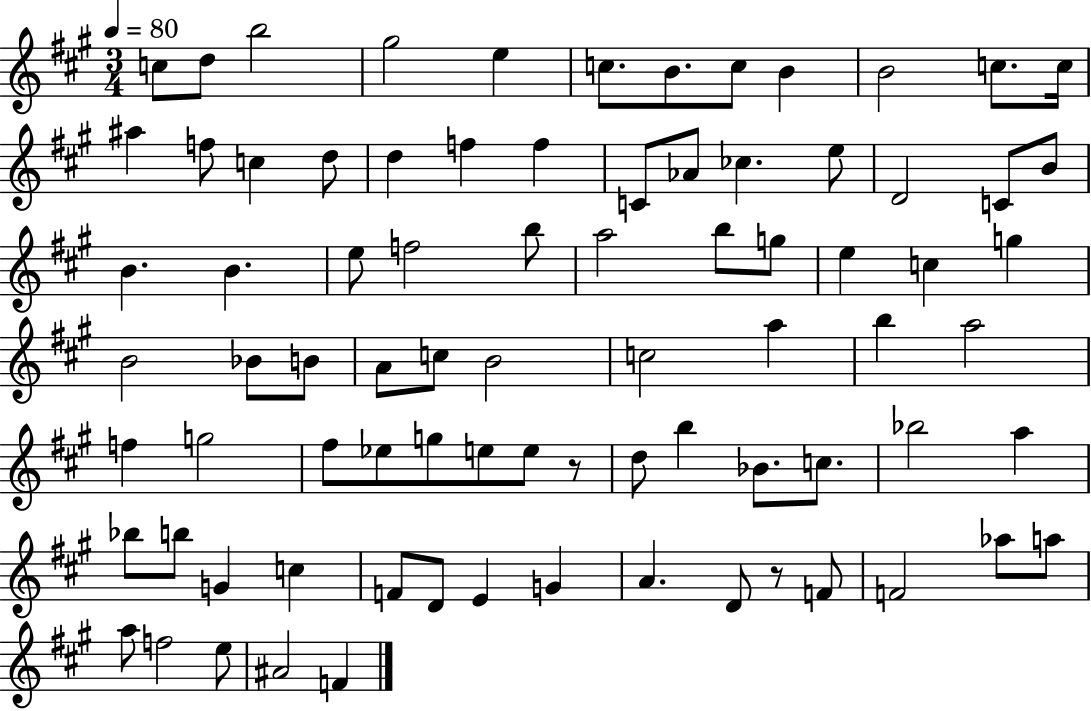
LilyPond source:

{
  \clef treble
  \numericTimeSignature
  \time 3/4
  \key a \major
  \tempo 4 = 80
  c''8 d''8 b''2 | gis''2 e''4 | c''8. b'8. c''8 b'4 | b'2 c''8. c''16 | \break ais''4 f''8 c''4 d''8 | d''4 f''4 f''4 | c'8 aes'8 ces''4. e''8 | d'2 c'8 b'8 | \break b'4. b'4. | e''8 f''2 b''8 | a''2 b''8 g''8 | e''4 c''4 g''4 | \break b'2 bes'8 b'8 | a'8 c''8 b'2 | c''2 a''4 | b''4 a''2 | \break f''4 g''2 | fis''8 ees''8 g''8 e''8 e''8 r8 | d''8 b''4 bes'8. c''8. | bes''2 a''4 | \break bes''8 b''8 g'4 c''4 | f'8 d'8 e'4 g'4 | a'4. d'8 r8 f'8 | f'2 aes''8 a''8 | \break a''8 f''2 e''8 | ais'2 f'4 | \bar "|."
}